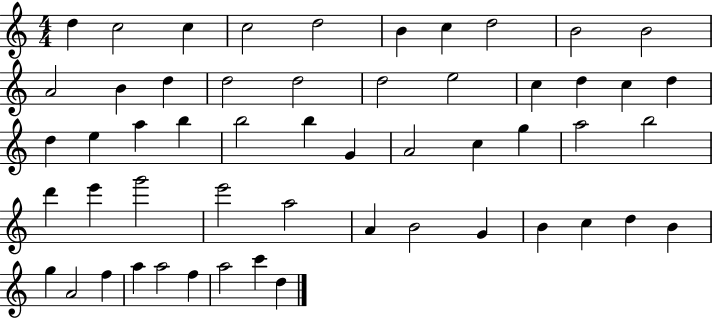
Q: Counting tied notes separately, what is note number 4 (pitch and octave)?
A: C5